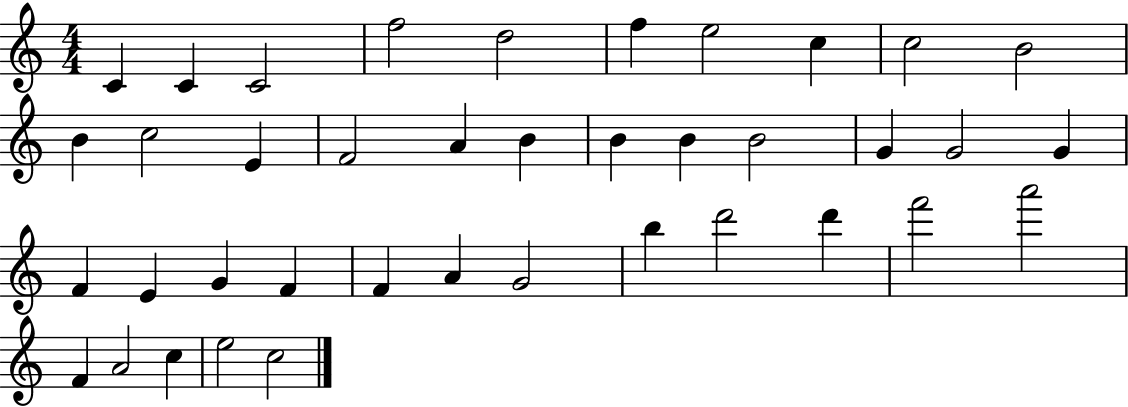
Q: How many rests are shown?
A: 0